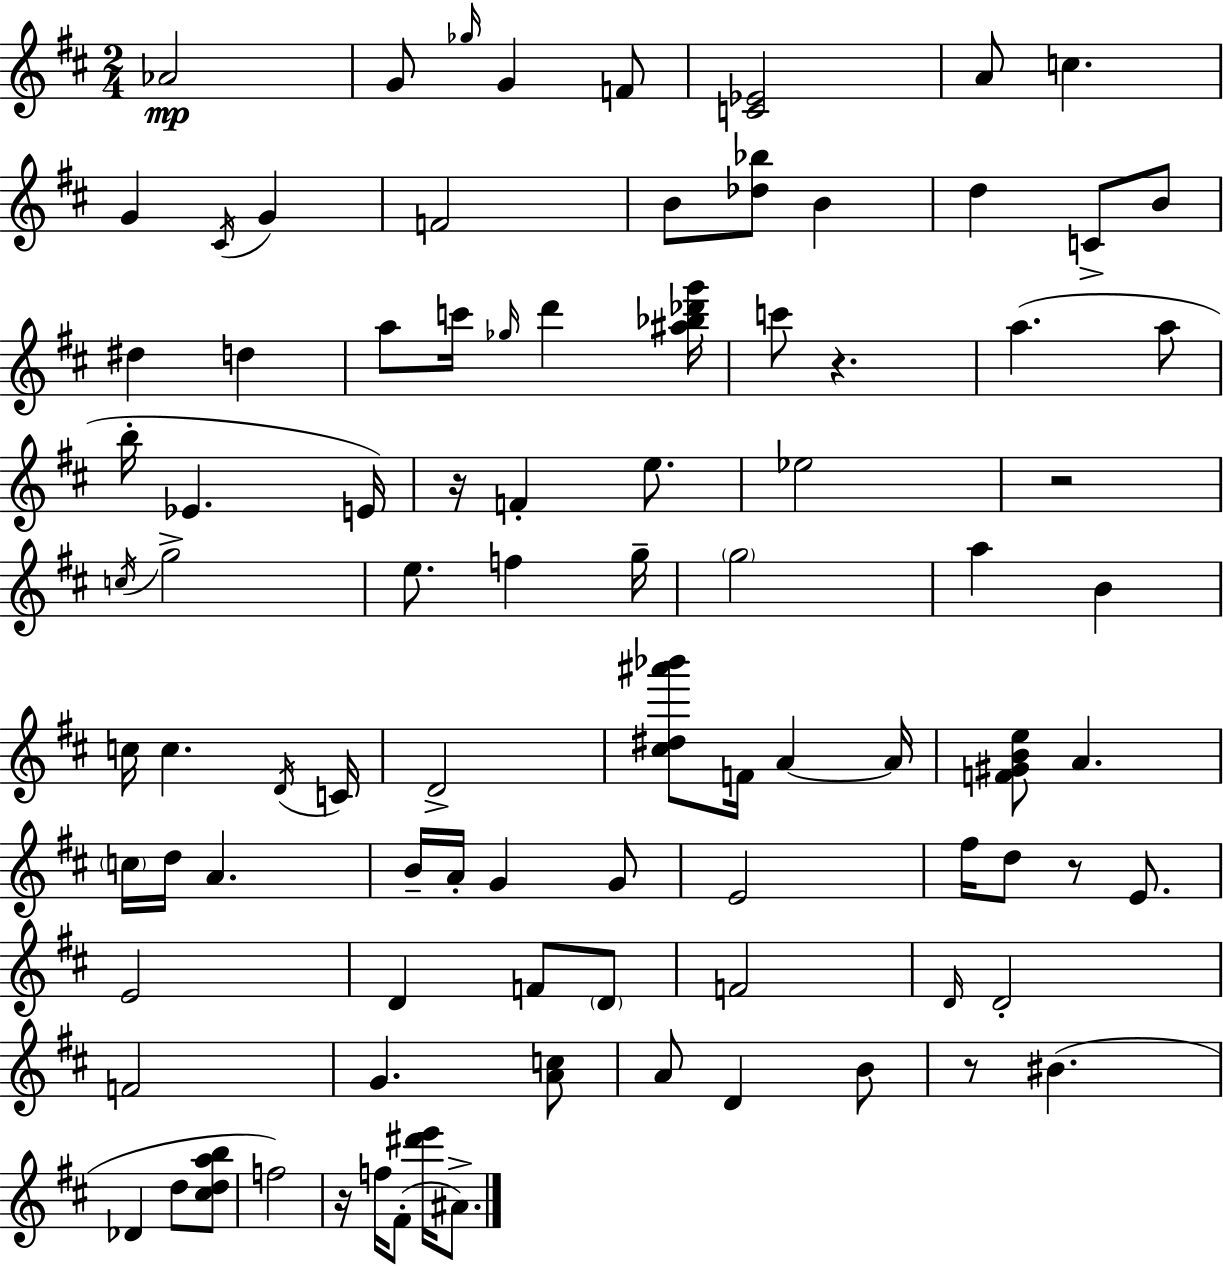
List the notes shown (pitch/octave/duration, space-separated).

Ab4/h G4/e {Gb5/s} G4/q F4/e [C4,Eb4]/h A4/e C5/q. G4/q {C#4/s} G4/q F4/h B4/e [Db5,Bb5]/e B4/q D5/q C4/e B4/e D#5/q D5/q A5/e C6/s {Gb5/s} D6/q [A#5,Bb5,Db6,G6]/s C6/e R/q. A5/q. A5/e B5/s Eb4/q. E4/s R/s F4/q E5/e. Eb5/h R/h {C5/s} G5/h E5/e. F5/q G5/s G5/h A5/q B4/q C5/s C5/q. {D4/s} C4/s D4/h [C#5,D#5,A#6,Bb6]/e F4/s A4/q A4/s [F4,G#4,B4,E5]/e A4/q. C5/s D5/s A4/q. B4/s A4/s G4/q G4/e E4/h F#5/s D5/e R/e E4/e. E4/h D4/q F4/e D4/e F4/h {D4/s} D4/h F4/h G4/q. [A4,C5]/e A4/e D4/q B4/e R/e B#4/q. Db4/q D5/e [C#5,D5,A5,B5]/e F5/h R/s F5/s F#4/e [D#6,E6]/s A#4/e.